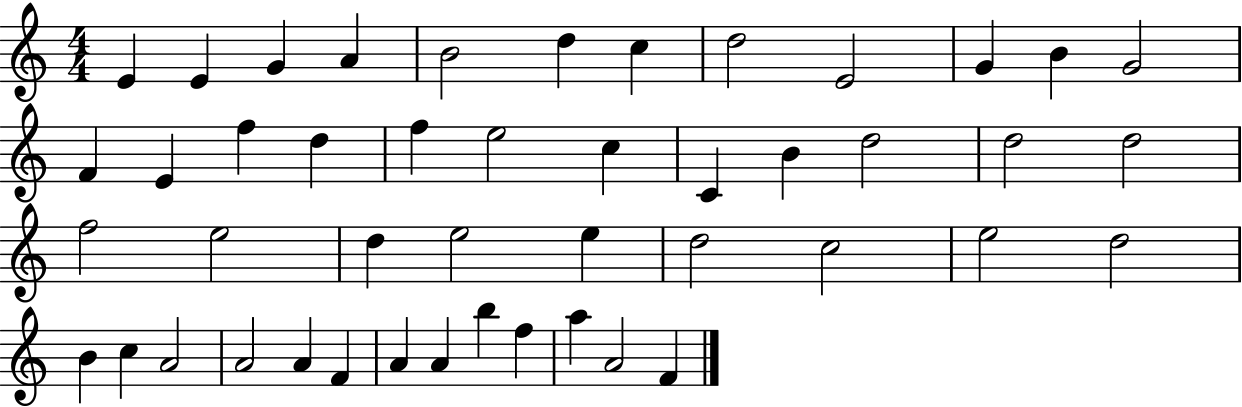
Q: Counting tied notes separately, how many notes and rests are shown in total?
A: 46